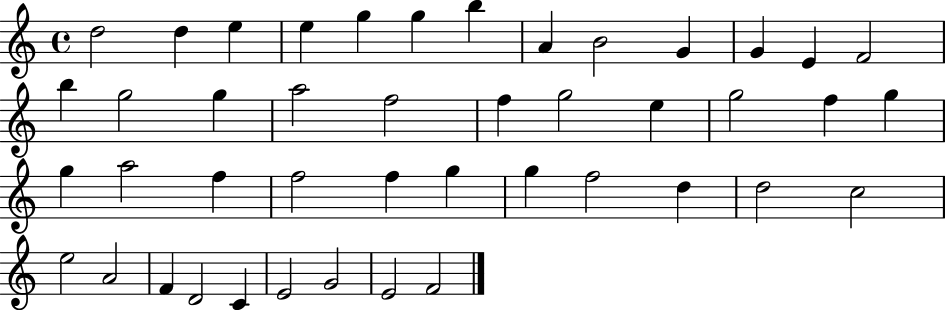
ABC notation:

X:1
T:
M:C
L:1/8
K:C
d4 d2 e2 | e2 g2 g2 b2 | A2 B4 G2 | G2 E2 F4 |
b2 g4 g2 | a4 f4 | f2 g4 e2 | g4 f2 g2 |
g2 a4 f2 | f4 f2 g2 | g2 f4 d2 | d4 c4 |
e4 A4 | F2 D4 C2 | E4 G4 | E4 F4 |]